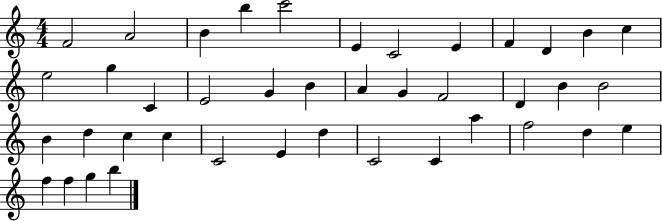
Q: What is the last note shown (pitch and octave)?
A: B5